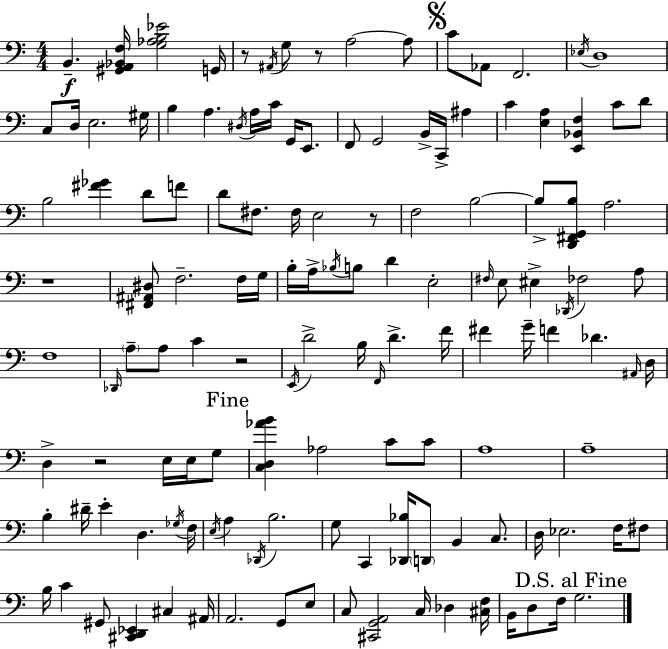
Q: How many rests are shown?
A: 6